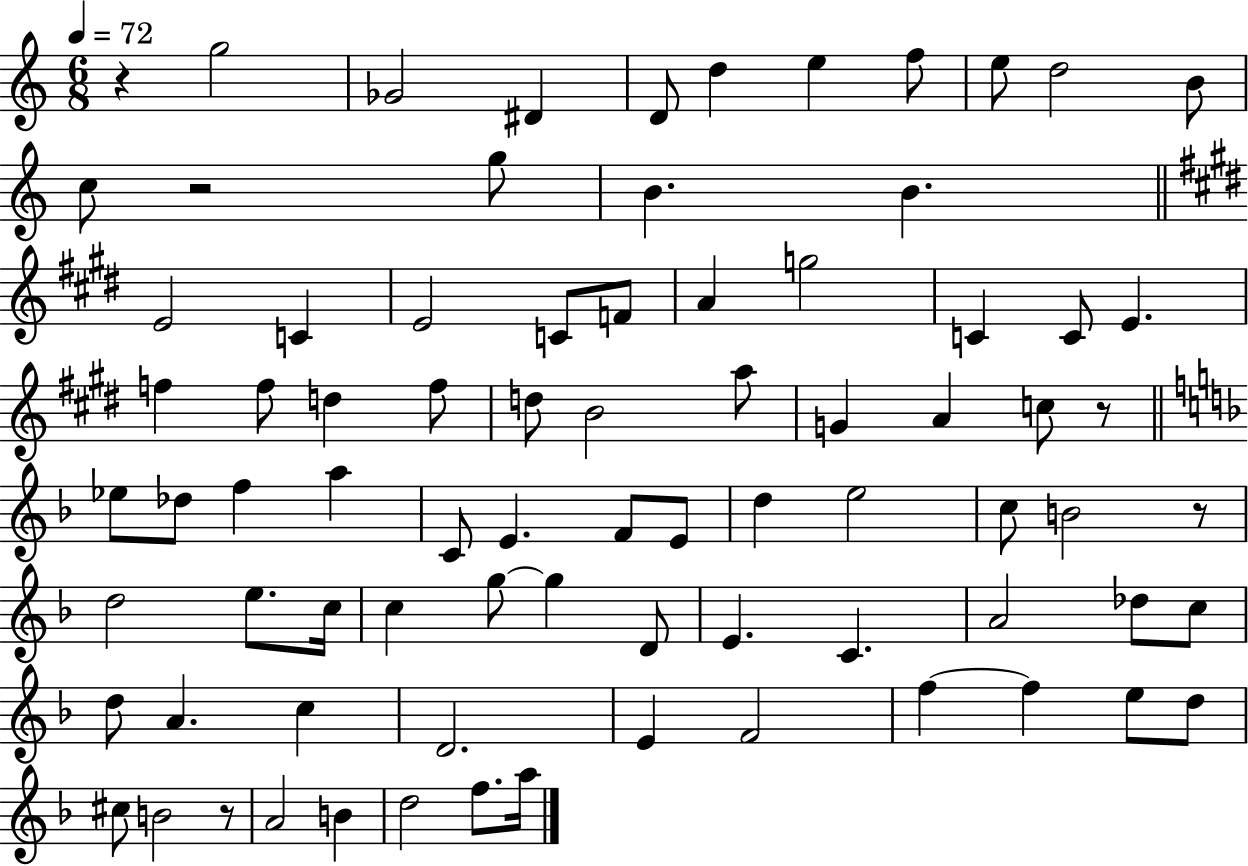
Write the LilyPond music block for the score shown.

{
  \clef treble
  \numericTimeSignature
  \time 6/8
  \key c \major
  \tempo 4 = 72
  r4 g''2 | ges'2 dis'4 | d'8 d''4 e''4 f''8 | e''8 d''2 b'8 | \break c''8 r2 g''8 | b'4. b'4. | \bar "||" \break \key e \major e'2 c'4 | e'2 c'8 f'8 | a'4 g''2 | c'4 c'8 e'4. | \break f''4 f''8 d''4 f''8 | d''8 b'2 a''8 | g'4 a'4 c''8 r8 | \bar "||" \break \key f \major ees''8 des''8 f''4 a''4 | c'8 e'4. f'8 e'8 | d''4 e''2 | c''8 b'2 r8 | \break d''2 e''8. c''16 | c''4 g''8~ g''4 d'8 | e'4. c'4. | a'2 des''8 c''8 | \break d''8 a'4. c''4 | d'2. | e'4 f'2 | f''4~ f''4 e''8 d''8 | \break cis''8 b'2 r8 | a'2 b'4 | d''2 f''8. a''16 | \bar "|."
}